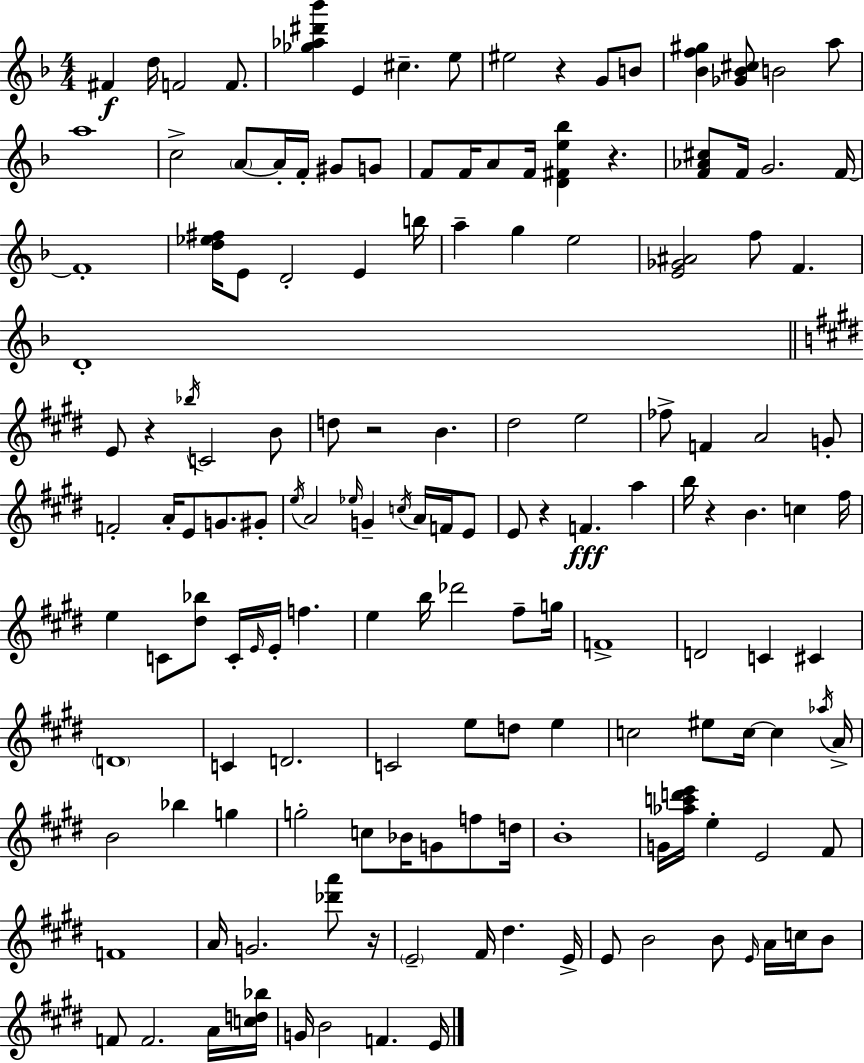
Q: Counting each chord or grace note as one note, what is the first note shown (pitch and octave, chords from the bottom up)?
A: F#4